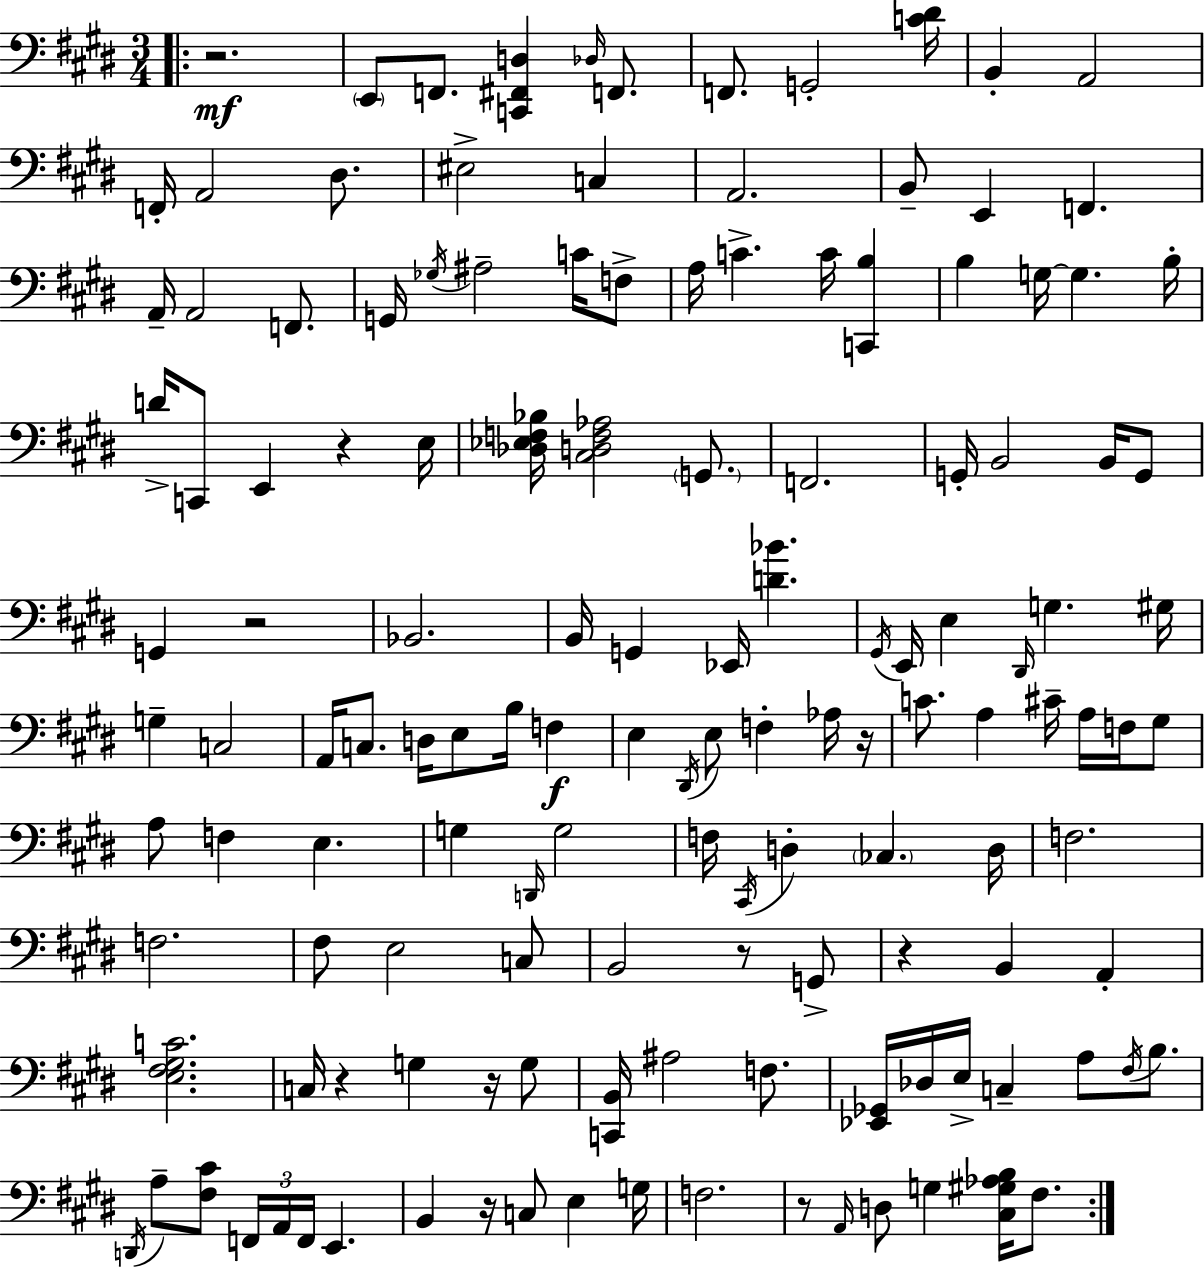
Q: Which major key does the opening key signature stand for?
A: E major